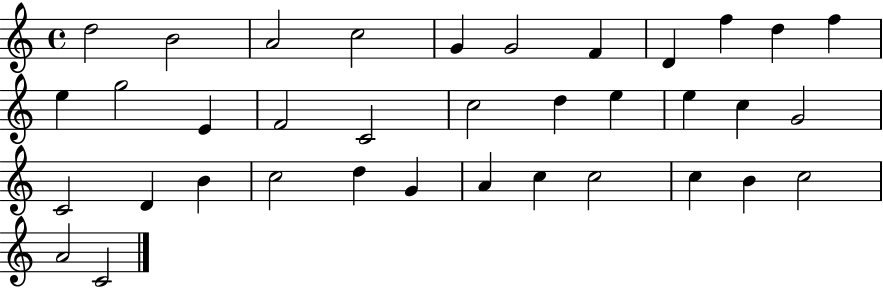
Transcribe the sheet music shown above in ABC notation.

X:1
T:
M:C
L:1/8
K:C
d4 B4 | A4 c4 | G2 G4 F2 | D2 f2 d2 f2 |
e2 g4 E2 | F4 C4 | c4 d2 e2 | e2 c2 G4 |
C4 D2 B2 | c4 d2 G2 | A2 c2 c4 | c2 B2 c4 |
A4 C4 |]